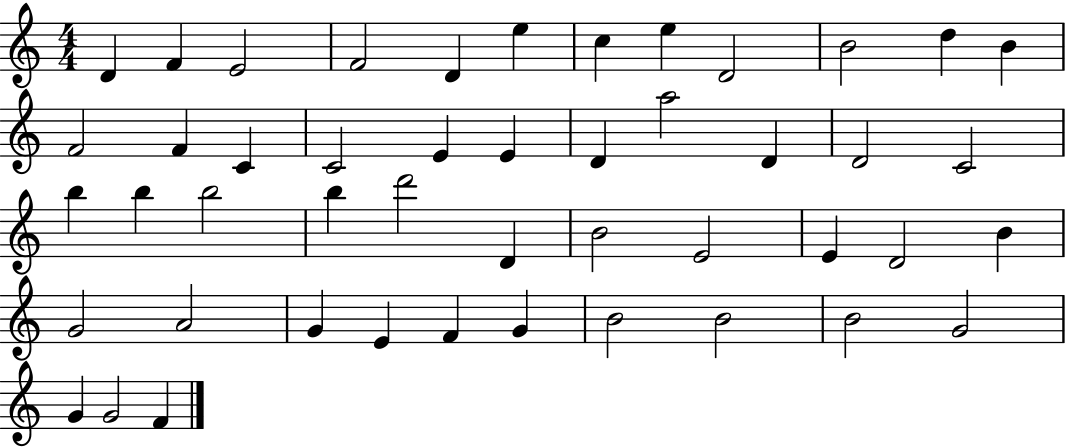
D4/q F4/q E4/h F4/h D4/q E5/q C5/q E5/q D4/h B4/h D5/q B4/q F4/h F4/q C4/q C4/h E4/q E4/q D4/q A5/h D4/q D4/h C4/h B5/q B5/q B5/h B5/q D6/h D4/q B4/h E4/h E4/q D4/h B4/q G4/h A4/h G4/q E4/q F4/q G4/q B4/h B4/h B4/h G4/h G4/q G4/h F4/q